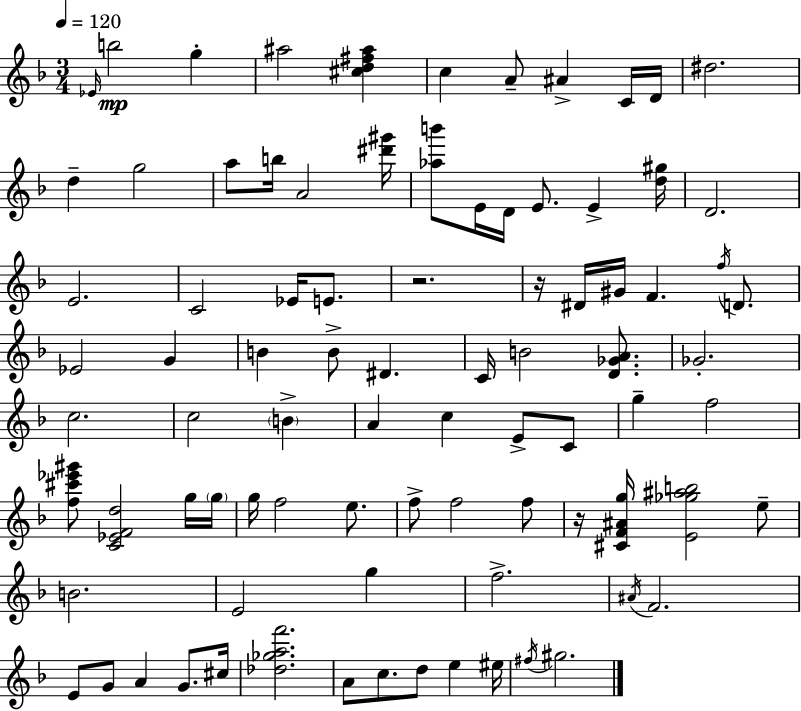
X:1
T:
M:3/4
L:1/8
Q:1/4=120
K:F
{_E/2} !mp!=b4 .g2 | ^a4 [^cd^f^a]2 | c2 !tenuto!A !accent!^A2 C/2 D/2 | ^d6 |
!tenuto!d2 g4 | a =b/2 A4 [^d'^g']/2 | [_a=b'] E/2 D/2 E3/2 !accent!E2 [d^g]/2 | D6 |
E6 | C4 _E/2 =E3/2 | z6 | z/2 ^D/2 ^G/2 F3 {/f/2} =D3/2 |
_E4 G2 | =B2 !accent!=B ^D3 | C/2 =B4 [D_GA]3/2 | ._G6 |
c6 | c4 !accent!=B2 | A2 c2 !accent!E C | !tenuto!g2 f4 |
[f^c'_e'^g'] [=C_EFd]4 =g/2 =g/2 | g/2 f4 e3/2 | !accent!f f4 f | z/2 [^CF^Ag]/2 [E_g^a=b]4 !tenuto!e |
=B6 | E4 g2 | !accent!f6 | {/^A/2} F6 |
E G A2 G3/2 ^c/2 | [_d_gaf']6 | A c3/2 d e2 ^e/2 | {/^f/2} ^g6 |]